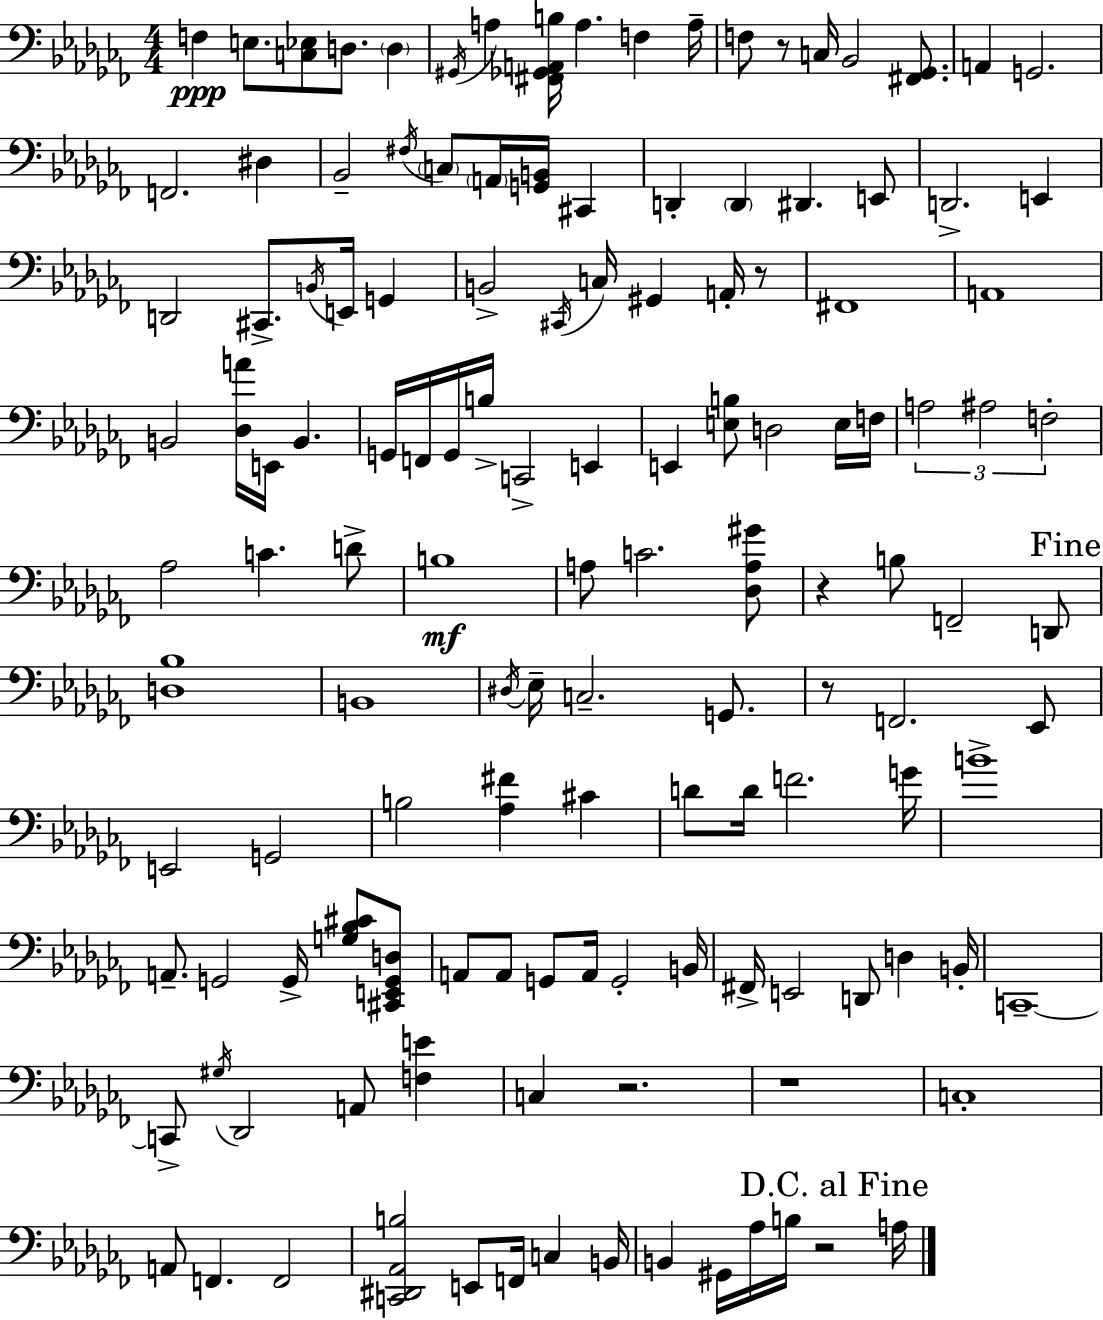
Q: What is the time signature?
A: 4/4